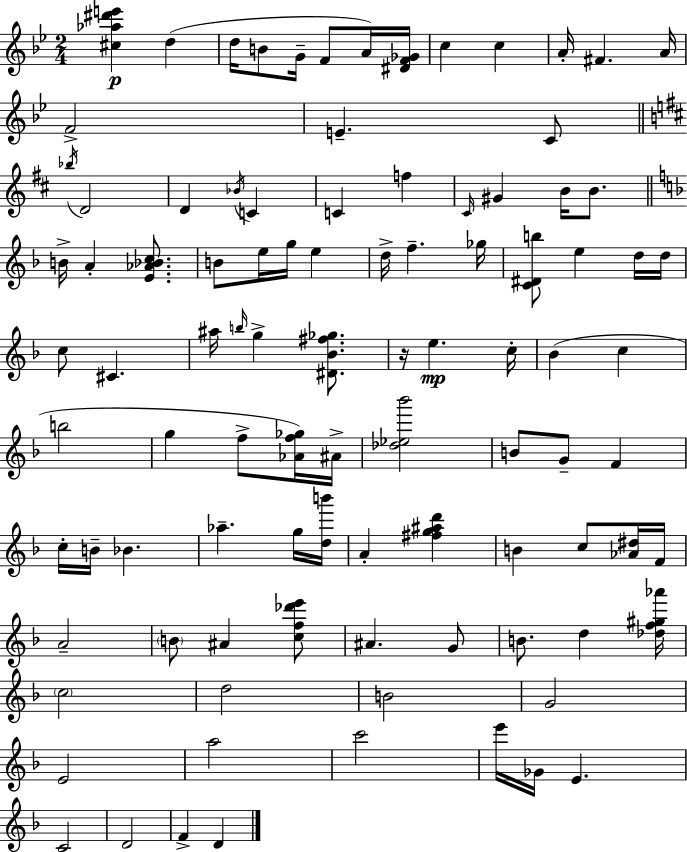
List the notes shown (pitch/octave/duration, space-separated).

[C#5,Ab5,D#6,E6]/q D5/q D5/s B4/e G4/s F4/e A4/s [D#4,F4,Gb4]/s C5/q C5/q A4/s F#4/q. A4/s F4/h E4/q. C4/e {Bb5/s} D4/h D4/q {Bb4/s} C4/q C4/q F5/q {C#4/s} G#4/q B4/s B4/e. B4/s A4/q [E4,Ab4,Bb4,C5]/e. B4/e E5/s G5/s E5/q D5/s F5/q. Gb5/s [C4,D#4,B5]/e E5/q D5/s D5/s C5/e C#4/q. A#5/s {B5/s} G5/q [D#4,Bb4,F#5,Gb5]/e. R/s E5/q. C5/s Bb4/q C5/q B5/h G5/q F5/e [Ab4,F5,Gb5]/s A#4/s [Db5,Eb5,Bb6]/h B4/e G4/e F4/q C5/s B4/s Bb4/q. Ab5/q. G5/s [D5,B6]/s A4/q [F#5,G5,A#5,D6]/q B4/q C5/e [Ab4,D#5]/s F4/s A4/h B4/e A#4/q [C5,F5,Db6,E6]/e A#4/q. G4/e B4/e. D5/q [Db5,F5,G#5,Ab6]/s C5/h D5/h B4/h G4/h E4/h A5/h C6/h E6/s Gb4/s E4/q. C4/h D4/h F4/q D4/q